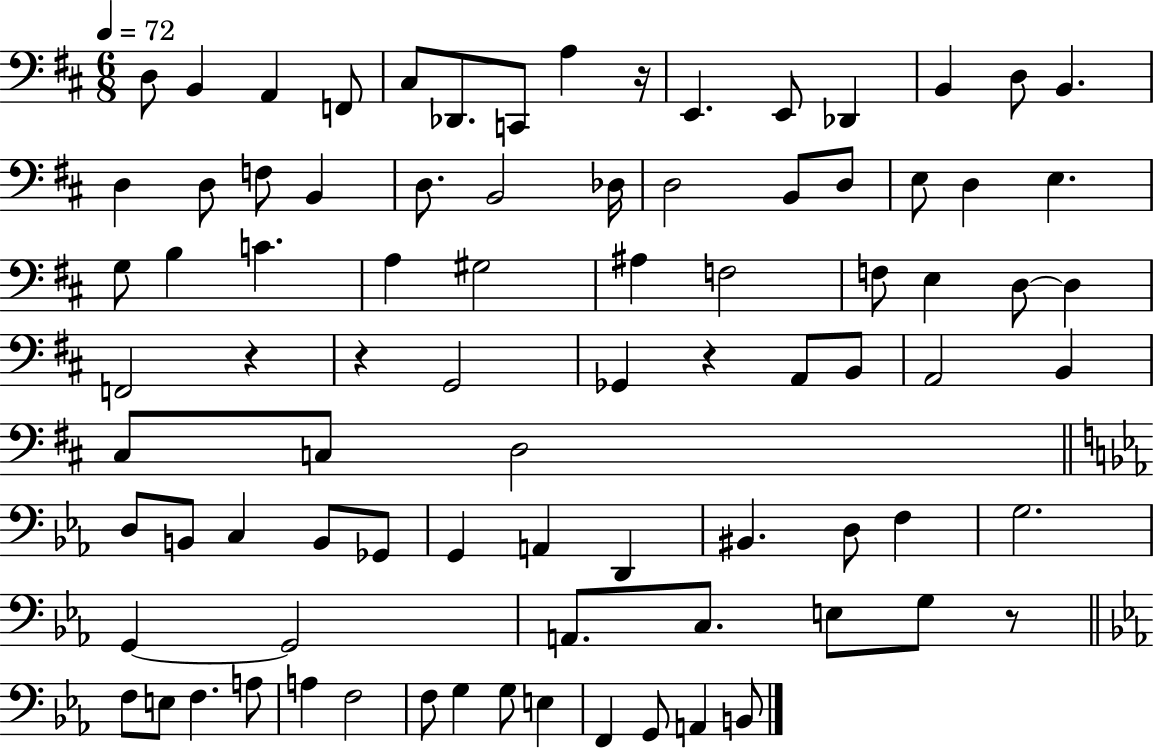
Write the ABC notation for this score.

X:1
T:
M:6/8
L:1/8
Q:1/4=72
K:D clef=bass
D, B,,2 A,,2 =F,, | C, _D,,3/2 =C,, A,2 z/2 | E,,3 E,, _D,,2 | B,,2 D, B,,3 |
D,2 D, =F, B,,2 | D,3/2 B,,4 _D,/2 | D,4 B,, D, | E, D,2 E,3 |
G, B,2 =C3 | A,2 ^G,4 | ^A,2 =F,4 | =F, E,2 D,- D,2 |
=F,,4 z2 | z2 G,,4 | _G,,2 z2 A,, B,, | A,,4 B,,2 |
C, =C, D,4 ||
K:Eb clef=bass
D, =B,, C,2 =B,, _G,, | G,,2 =A,,2 D,,2 | ^B,,3 D, F,2 | G,6 |
G,,2- G,,4 | =A,,3/2 C,3/2 =E, G, z ||
K:Eb clef=bass
F, =E, F,3 =A, | =A,2 F,4 | F, G,2 G, =E,2 | F,,2 G,, =A,,2 =B,, |]